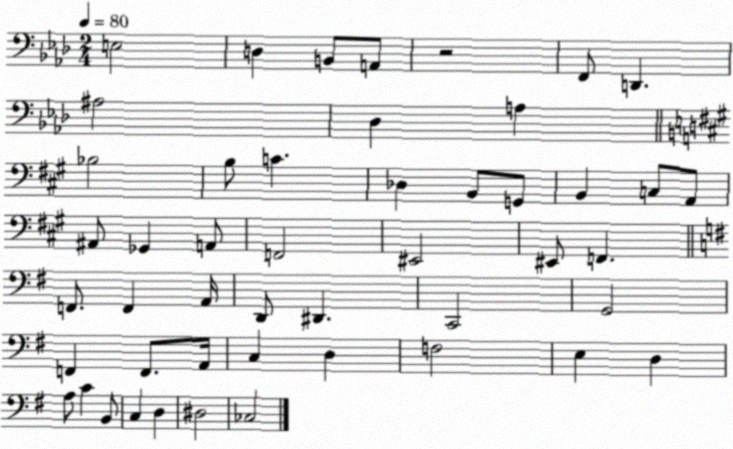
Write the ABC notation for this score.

X:1
T:
M:2/4
L:1/8
Q:1/4=80
K:Ab clef=bass
=E,4 | =D,2 =B,, =A,, | z4 | F,, =D,,3 |
^A,4 | D,2 =A,2 ||
K:A clef=bass
_B,4 | B, =C3 | _D,2 B,, =G,, | B,,2 =C, A,, |
^A,, _G,,2 =A,, | =F,,4 | ^E,,4 | ^E,, =F,,3 ||
K:Em clef=bass
=F,,3/2 =F,,2 A,,/2 | D,, ^D,,3 | C,,4 | G,,4 |
=F,,2 =F,,3/2 A,,/2 | C,2 D,2 | =F,4 | E,2 D,2 |
A, C2 B,, | C,2 D,2 | ^D,4 | _C,4 |]